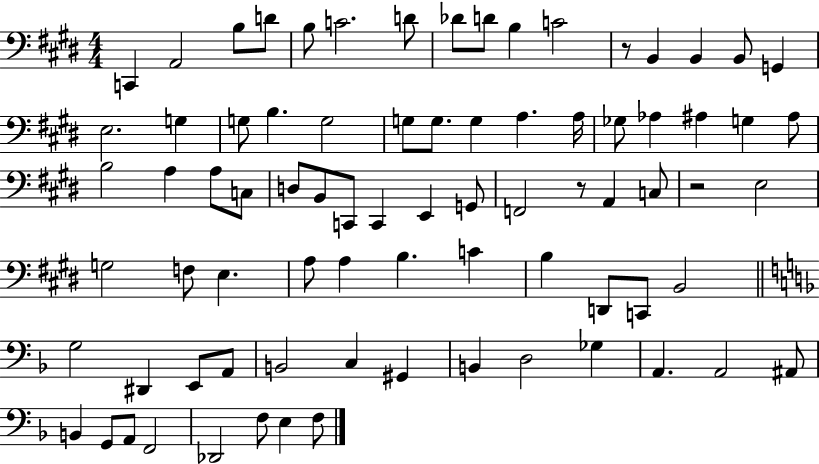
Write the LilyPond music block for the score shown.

{
  \clef bass
  \numericTimeSignature
  \time 4/4
  \key e \major
  c,4 a,2 b8 d'8 | b8 c'2. d'8 | des'8 d'8 b4 c'2 | r8 b,4 b,4 b,8 g,4 | \break e2. g4 | g8 b4. g2 | g8 g8. g4 a4. a16 | ges8 aes4 ais4 g4 ais8 | \break b2 a4 a8 c8 | d8 b,8 c,8 c,4 e,4 g,8 | f,2 r8 a,4 c8 | r2 e2 | \break g2 f8 e4. | a8 a4 b4. c'4 | b4 d,8 c,8 b,2 | \bar "||" \break \key f \major g2 dis,4 e,8 a,8 | b,2 c4 gis,4 | b,4 d2 ges4 | a,4. a,2 ais,8 | \break b,4 g,8 a,8 f,2 | des,2 f8 e4 f8 | \bar "|."
}